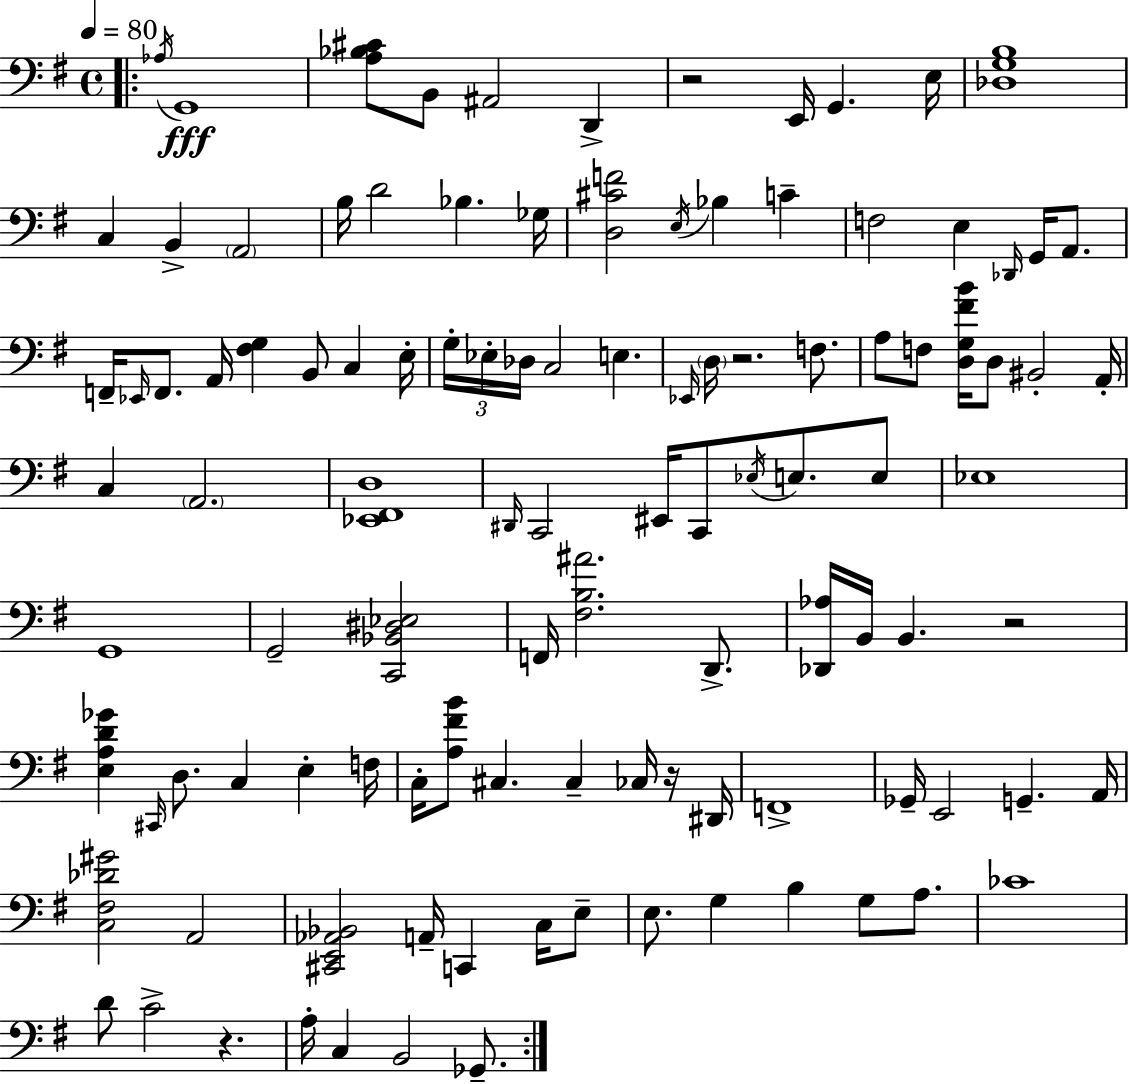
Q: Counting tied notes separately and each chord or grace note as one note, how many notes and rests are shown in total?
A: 109